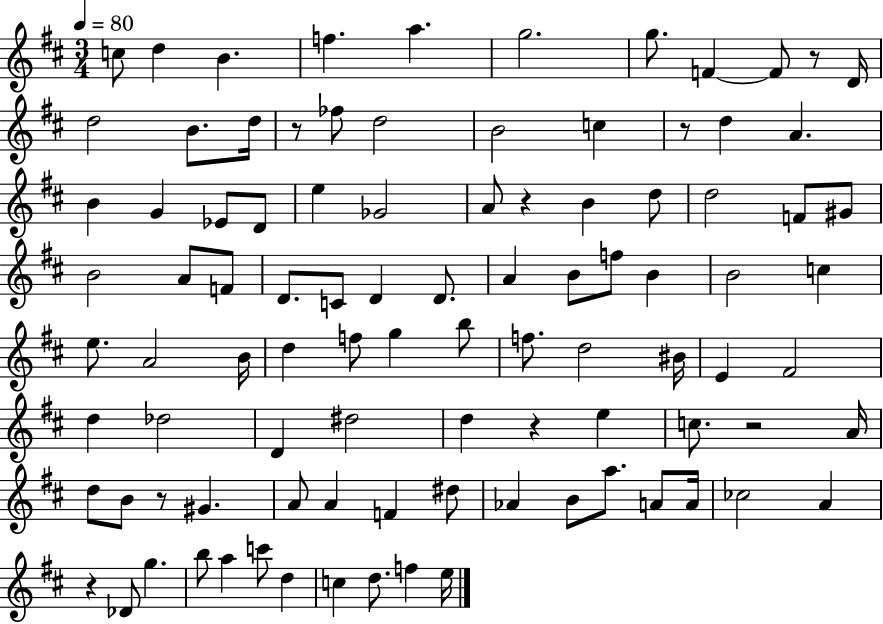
X:1
T:
M:3/4
L:1/8
Q:1/4=80
K:D
=c d2 B3 | =f3 a3 | g6 | g3/2 =F2- =F z D/2 |
d4 B3/2 d/2 | z _f d4 | B4 =c2 | z d2 A3 |
B2 G2 _E D | e2 _G4 | A z2 B2 d | d4 =F ^G |
B4 A =F | D3/2 =C D2 D3/2 | A2 B =f B2 | B4 =c2 |
e3/2 A4 B/2 | d2 =f g2 b | =f3/2 d4 ^B/2 | E2 F4 |
d2 _d4 | D2 ^d4 | d2 z2 e2 | =c3/2 z4 A/2 |
d B z ^G3 | A A2 =F2 ^d | _A2 B =a3/2 =A =A/2 | _c4 A2 |
z2 _D g3 | b a2 =c' d2 | =c2 d3/2 =f2 e/2 |]